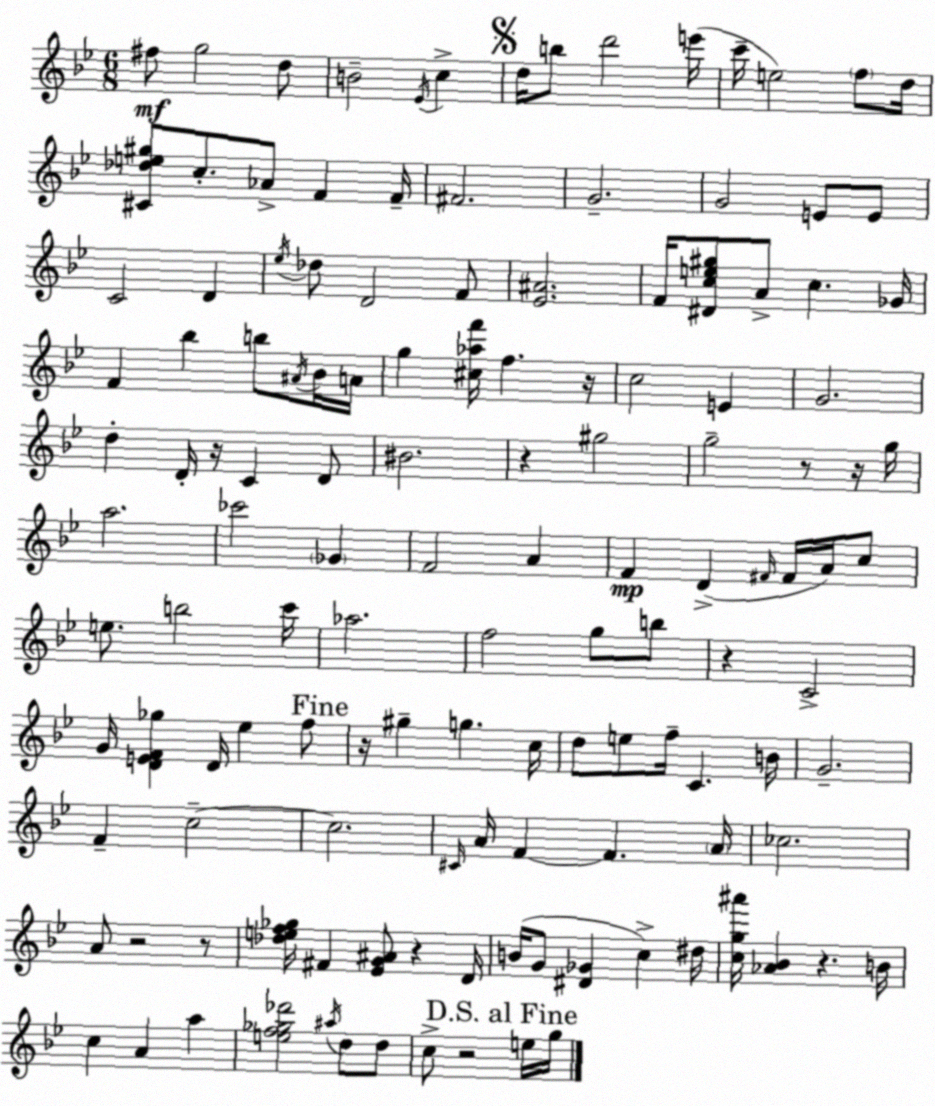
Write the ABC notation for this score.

X:1
T:
M:6/8
L:1/8
K:Gm
!mf!^f g4 d | !tenuto!=B4 {/E/2} !accent!c2 !segno!| d/2 =b d'4 (=e'/2 | !tenuto!c'/2 =e4) f d/2 |
[^C_d=e^g] .=c3/2 !accent!_A F2 !tenuto!F/2 | ^F6 | !tenuto!G6 | G4 =E =E |
C4 D2 | {/e/2} _d =D4 F | [E^A]6 | F/2 [^Dc=e^g] !accent!A c3 _G/2 |
F2 b2 =b {/^A/2} _B/2 =A/2 | g2 [^c_af']/2 f3 z/2 | c4 =E2 | G6 |
.d2 .D/2 z/2 C2 D | ^B6 | z2 ^g4 | !tenuto!g4 z z/2 g/2 |
a6 | _c'4 _G2 | F4 A2 | !mp!F2 (!accent!D2 {^F/2} ^F/2 A/2) c |
=e3/2 =b4 c'/2 | _a6 | f4 g =b | z2 !accent!C4 |
G/2 [D=EF_g]2 D/2 _e2 f "^Fine"| z/2 !tenuto!^g2 =g3 c/2 | d =e !tenuto!f/2 C3 =B/2 | !tenuto!G6 |
!tenuto!F2 !tenuto!c4- | c6 | {^C/2} A/2 F2- F3 A/2 | _c6 |
A z4 z | [_d=ef_g]/2 ^F2 [_E=G^A] z2 =D/2 | (=B/2 G [^D_G]2 !accent!c2) ^d/2 | [cg^a']/2 [_AB]2 z3 =B/2 |
c2 A2 a2 | [=ef_g_d']4 {/^a/2} =d =d | !accent!c z4 =e/2 g/2 "^D.S. al Fine"|]